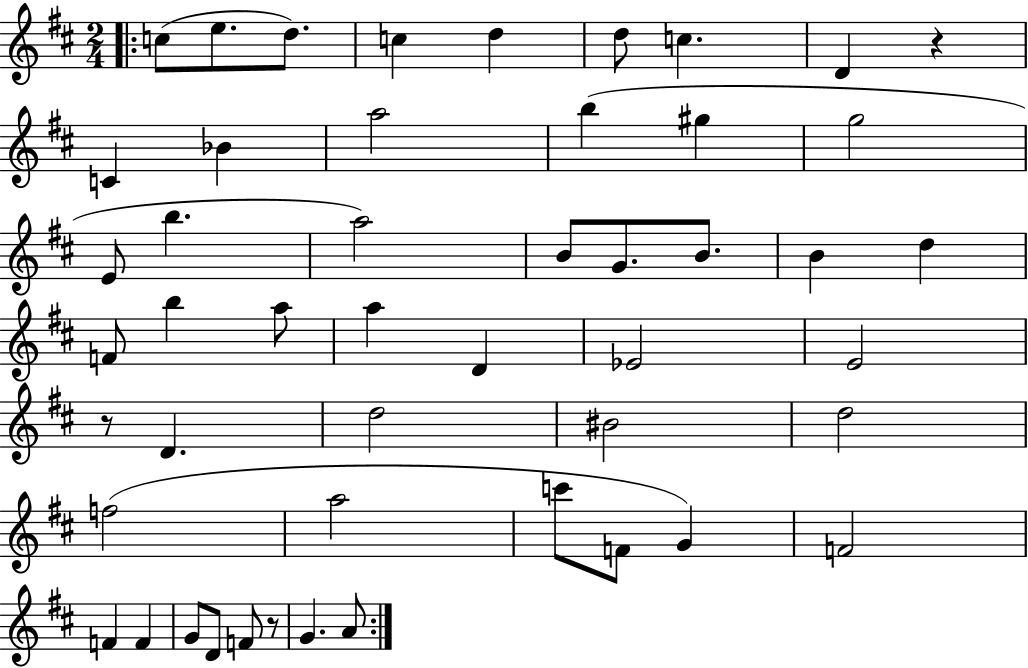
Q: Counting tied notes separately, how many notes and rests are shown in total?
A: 49